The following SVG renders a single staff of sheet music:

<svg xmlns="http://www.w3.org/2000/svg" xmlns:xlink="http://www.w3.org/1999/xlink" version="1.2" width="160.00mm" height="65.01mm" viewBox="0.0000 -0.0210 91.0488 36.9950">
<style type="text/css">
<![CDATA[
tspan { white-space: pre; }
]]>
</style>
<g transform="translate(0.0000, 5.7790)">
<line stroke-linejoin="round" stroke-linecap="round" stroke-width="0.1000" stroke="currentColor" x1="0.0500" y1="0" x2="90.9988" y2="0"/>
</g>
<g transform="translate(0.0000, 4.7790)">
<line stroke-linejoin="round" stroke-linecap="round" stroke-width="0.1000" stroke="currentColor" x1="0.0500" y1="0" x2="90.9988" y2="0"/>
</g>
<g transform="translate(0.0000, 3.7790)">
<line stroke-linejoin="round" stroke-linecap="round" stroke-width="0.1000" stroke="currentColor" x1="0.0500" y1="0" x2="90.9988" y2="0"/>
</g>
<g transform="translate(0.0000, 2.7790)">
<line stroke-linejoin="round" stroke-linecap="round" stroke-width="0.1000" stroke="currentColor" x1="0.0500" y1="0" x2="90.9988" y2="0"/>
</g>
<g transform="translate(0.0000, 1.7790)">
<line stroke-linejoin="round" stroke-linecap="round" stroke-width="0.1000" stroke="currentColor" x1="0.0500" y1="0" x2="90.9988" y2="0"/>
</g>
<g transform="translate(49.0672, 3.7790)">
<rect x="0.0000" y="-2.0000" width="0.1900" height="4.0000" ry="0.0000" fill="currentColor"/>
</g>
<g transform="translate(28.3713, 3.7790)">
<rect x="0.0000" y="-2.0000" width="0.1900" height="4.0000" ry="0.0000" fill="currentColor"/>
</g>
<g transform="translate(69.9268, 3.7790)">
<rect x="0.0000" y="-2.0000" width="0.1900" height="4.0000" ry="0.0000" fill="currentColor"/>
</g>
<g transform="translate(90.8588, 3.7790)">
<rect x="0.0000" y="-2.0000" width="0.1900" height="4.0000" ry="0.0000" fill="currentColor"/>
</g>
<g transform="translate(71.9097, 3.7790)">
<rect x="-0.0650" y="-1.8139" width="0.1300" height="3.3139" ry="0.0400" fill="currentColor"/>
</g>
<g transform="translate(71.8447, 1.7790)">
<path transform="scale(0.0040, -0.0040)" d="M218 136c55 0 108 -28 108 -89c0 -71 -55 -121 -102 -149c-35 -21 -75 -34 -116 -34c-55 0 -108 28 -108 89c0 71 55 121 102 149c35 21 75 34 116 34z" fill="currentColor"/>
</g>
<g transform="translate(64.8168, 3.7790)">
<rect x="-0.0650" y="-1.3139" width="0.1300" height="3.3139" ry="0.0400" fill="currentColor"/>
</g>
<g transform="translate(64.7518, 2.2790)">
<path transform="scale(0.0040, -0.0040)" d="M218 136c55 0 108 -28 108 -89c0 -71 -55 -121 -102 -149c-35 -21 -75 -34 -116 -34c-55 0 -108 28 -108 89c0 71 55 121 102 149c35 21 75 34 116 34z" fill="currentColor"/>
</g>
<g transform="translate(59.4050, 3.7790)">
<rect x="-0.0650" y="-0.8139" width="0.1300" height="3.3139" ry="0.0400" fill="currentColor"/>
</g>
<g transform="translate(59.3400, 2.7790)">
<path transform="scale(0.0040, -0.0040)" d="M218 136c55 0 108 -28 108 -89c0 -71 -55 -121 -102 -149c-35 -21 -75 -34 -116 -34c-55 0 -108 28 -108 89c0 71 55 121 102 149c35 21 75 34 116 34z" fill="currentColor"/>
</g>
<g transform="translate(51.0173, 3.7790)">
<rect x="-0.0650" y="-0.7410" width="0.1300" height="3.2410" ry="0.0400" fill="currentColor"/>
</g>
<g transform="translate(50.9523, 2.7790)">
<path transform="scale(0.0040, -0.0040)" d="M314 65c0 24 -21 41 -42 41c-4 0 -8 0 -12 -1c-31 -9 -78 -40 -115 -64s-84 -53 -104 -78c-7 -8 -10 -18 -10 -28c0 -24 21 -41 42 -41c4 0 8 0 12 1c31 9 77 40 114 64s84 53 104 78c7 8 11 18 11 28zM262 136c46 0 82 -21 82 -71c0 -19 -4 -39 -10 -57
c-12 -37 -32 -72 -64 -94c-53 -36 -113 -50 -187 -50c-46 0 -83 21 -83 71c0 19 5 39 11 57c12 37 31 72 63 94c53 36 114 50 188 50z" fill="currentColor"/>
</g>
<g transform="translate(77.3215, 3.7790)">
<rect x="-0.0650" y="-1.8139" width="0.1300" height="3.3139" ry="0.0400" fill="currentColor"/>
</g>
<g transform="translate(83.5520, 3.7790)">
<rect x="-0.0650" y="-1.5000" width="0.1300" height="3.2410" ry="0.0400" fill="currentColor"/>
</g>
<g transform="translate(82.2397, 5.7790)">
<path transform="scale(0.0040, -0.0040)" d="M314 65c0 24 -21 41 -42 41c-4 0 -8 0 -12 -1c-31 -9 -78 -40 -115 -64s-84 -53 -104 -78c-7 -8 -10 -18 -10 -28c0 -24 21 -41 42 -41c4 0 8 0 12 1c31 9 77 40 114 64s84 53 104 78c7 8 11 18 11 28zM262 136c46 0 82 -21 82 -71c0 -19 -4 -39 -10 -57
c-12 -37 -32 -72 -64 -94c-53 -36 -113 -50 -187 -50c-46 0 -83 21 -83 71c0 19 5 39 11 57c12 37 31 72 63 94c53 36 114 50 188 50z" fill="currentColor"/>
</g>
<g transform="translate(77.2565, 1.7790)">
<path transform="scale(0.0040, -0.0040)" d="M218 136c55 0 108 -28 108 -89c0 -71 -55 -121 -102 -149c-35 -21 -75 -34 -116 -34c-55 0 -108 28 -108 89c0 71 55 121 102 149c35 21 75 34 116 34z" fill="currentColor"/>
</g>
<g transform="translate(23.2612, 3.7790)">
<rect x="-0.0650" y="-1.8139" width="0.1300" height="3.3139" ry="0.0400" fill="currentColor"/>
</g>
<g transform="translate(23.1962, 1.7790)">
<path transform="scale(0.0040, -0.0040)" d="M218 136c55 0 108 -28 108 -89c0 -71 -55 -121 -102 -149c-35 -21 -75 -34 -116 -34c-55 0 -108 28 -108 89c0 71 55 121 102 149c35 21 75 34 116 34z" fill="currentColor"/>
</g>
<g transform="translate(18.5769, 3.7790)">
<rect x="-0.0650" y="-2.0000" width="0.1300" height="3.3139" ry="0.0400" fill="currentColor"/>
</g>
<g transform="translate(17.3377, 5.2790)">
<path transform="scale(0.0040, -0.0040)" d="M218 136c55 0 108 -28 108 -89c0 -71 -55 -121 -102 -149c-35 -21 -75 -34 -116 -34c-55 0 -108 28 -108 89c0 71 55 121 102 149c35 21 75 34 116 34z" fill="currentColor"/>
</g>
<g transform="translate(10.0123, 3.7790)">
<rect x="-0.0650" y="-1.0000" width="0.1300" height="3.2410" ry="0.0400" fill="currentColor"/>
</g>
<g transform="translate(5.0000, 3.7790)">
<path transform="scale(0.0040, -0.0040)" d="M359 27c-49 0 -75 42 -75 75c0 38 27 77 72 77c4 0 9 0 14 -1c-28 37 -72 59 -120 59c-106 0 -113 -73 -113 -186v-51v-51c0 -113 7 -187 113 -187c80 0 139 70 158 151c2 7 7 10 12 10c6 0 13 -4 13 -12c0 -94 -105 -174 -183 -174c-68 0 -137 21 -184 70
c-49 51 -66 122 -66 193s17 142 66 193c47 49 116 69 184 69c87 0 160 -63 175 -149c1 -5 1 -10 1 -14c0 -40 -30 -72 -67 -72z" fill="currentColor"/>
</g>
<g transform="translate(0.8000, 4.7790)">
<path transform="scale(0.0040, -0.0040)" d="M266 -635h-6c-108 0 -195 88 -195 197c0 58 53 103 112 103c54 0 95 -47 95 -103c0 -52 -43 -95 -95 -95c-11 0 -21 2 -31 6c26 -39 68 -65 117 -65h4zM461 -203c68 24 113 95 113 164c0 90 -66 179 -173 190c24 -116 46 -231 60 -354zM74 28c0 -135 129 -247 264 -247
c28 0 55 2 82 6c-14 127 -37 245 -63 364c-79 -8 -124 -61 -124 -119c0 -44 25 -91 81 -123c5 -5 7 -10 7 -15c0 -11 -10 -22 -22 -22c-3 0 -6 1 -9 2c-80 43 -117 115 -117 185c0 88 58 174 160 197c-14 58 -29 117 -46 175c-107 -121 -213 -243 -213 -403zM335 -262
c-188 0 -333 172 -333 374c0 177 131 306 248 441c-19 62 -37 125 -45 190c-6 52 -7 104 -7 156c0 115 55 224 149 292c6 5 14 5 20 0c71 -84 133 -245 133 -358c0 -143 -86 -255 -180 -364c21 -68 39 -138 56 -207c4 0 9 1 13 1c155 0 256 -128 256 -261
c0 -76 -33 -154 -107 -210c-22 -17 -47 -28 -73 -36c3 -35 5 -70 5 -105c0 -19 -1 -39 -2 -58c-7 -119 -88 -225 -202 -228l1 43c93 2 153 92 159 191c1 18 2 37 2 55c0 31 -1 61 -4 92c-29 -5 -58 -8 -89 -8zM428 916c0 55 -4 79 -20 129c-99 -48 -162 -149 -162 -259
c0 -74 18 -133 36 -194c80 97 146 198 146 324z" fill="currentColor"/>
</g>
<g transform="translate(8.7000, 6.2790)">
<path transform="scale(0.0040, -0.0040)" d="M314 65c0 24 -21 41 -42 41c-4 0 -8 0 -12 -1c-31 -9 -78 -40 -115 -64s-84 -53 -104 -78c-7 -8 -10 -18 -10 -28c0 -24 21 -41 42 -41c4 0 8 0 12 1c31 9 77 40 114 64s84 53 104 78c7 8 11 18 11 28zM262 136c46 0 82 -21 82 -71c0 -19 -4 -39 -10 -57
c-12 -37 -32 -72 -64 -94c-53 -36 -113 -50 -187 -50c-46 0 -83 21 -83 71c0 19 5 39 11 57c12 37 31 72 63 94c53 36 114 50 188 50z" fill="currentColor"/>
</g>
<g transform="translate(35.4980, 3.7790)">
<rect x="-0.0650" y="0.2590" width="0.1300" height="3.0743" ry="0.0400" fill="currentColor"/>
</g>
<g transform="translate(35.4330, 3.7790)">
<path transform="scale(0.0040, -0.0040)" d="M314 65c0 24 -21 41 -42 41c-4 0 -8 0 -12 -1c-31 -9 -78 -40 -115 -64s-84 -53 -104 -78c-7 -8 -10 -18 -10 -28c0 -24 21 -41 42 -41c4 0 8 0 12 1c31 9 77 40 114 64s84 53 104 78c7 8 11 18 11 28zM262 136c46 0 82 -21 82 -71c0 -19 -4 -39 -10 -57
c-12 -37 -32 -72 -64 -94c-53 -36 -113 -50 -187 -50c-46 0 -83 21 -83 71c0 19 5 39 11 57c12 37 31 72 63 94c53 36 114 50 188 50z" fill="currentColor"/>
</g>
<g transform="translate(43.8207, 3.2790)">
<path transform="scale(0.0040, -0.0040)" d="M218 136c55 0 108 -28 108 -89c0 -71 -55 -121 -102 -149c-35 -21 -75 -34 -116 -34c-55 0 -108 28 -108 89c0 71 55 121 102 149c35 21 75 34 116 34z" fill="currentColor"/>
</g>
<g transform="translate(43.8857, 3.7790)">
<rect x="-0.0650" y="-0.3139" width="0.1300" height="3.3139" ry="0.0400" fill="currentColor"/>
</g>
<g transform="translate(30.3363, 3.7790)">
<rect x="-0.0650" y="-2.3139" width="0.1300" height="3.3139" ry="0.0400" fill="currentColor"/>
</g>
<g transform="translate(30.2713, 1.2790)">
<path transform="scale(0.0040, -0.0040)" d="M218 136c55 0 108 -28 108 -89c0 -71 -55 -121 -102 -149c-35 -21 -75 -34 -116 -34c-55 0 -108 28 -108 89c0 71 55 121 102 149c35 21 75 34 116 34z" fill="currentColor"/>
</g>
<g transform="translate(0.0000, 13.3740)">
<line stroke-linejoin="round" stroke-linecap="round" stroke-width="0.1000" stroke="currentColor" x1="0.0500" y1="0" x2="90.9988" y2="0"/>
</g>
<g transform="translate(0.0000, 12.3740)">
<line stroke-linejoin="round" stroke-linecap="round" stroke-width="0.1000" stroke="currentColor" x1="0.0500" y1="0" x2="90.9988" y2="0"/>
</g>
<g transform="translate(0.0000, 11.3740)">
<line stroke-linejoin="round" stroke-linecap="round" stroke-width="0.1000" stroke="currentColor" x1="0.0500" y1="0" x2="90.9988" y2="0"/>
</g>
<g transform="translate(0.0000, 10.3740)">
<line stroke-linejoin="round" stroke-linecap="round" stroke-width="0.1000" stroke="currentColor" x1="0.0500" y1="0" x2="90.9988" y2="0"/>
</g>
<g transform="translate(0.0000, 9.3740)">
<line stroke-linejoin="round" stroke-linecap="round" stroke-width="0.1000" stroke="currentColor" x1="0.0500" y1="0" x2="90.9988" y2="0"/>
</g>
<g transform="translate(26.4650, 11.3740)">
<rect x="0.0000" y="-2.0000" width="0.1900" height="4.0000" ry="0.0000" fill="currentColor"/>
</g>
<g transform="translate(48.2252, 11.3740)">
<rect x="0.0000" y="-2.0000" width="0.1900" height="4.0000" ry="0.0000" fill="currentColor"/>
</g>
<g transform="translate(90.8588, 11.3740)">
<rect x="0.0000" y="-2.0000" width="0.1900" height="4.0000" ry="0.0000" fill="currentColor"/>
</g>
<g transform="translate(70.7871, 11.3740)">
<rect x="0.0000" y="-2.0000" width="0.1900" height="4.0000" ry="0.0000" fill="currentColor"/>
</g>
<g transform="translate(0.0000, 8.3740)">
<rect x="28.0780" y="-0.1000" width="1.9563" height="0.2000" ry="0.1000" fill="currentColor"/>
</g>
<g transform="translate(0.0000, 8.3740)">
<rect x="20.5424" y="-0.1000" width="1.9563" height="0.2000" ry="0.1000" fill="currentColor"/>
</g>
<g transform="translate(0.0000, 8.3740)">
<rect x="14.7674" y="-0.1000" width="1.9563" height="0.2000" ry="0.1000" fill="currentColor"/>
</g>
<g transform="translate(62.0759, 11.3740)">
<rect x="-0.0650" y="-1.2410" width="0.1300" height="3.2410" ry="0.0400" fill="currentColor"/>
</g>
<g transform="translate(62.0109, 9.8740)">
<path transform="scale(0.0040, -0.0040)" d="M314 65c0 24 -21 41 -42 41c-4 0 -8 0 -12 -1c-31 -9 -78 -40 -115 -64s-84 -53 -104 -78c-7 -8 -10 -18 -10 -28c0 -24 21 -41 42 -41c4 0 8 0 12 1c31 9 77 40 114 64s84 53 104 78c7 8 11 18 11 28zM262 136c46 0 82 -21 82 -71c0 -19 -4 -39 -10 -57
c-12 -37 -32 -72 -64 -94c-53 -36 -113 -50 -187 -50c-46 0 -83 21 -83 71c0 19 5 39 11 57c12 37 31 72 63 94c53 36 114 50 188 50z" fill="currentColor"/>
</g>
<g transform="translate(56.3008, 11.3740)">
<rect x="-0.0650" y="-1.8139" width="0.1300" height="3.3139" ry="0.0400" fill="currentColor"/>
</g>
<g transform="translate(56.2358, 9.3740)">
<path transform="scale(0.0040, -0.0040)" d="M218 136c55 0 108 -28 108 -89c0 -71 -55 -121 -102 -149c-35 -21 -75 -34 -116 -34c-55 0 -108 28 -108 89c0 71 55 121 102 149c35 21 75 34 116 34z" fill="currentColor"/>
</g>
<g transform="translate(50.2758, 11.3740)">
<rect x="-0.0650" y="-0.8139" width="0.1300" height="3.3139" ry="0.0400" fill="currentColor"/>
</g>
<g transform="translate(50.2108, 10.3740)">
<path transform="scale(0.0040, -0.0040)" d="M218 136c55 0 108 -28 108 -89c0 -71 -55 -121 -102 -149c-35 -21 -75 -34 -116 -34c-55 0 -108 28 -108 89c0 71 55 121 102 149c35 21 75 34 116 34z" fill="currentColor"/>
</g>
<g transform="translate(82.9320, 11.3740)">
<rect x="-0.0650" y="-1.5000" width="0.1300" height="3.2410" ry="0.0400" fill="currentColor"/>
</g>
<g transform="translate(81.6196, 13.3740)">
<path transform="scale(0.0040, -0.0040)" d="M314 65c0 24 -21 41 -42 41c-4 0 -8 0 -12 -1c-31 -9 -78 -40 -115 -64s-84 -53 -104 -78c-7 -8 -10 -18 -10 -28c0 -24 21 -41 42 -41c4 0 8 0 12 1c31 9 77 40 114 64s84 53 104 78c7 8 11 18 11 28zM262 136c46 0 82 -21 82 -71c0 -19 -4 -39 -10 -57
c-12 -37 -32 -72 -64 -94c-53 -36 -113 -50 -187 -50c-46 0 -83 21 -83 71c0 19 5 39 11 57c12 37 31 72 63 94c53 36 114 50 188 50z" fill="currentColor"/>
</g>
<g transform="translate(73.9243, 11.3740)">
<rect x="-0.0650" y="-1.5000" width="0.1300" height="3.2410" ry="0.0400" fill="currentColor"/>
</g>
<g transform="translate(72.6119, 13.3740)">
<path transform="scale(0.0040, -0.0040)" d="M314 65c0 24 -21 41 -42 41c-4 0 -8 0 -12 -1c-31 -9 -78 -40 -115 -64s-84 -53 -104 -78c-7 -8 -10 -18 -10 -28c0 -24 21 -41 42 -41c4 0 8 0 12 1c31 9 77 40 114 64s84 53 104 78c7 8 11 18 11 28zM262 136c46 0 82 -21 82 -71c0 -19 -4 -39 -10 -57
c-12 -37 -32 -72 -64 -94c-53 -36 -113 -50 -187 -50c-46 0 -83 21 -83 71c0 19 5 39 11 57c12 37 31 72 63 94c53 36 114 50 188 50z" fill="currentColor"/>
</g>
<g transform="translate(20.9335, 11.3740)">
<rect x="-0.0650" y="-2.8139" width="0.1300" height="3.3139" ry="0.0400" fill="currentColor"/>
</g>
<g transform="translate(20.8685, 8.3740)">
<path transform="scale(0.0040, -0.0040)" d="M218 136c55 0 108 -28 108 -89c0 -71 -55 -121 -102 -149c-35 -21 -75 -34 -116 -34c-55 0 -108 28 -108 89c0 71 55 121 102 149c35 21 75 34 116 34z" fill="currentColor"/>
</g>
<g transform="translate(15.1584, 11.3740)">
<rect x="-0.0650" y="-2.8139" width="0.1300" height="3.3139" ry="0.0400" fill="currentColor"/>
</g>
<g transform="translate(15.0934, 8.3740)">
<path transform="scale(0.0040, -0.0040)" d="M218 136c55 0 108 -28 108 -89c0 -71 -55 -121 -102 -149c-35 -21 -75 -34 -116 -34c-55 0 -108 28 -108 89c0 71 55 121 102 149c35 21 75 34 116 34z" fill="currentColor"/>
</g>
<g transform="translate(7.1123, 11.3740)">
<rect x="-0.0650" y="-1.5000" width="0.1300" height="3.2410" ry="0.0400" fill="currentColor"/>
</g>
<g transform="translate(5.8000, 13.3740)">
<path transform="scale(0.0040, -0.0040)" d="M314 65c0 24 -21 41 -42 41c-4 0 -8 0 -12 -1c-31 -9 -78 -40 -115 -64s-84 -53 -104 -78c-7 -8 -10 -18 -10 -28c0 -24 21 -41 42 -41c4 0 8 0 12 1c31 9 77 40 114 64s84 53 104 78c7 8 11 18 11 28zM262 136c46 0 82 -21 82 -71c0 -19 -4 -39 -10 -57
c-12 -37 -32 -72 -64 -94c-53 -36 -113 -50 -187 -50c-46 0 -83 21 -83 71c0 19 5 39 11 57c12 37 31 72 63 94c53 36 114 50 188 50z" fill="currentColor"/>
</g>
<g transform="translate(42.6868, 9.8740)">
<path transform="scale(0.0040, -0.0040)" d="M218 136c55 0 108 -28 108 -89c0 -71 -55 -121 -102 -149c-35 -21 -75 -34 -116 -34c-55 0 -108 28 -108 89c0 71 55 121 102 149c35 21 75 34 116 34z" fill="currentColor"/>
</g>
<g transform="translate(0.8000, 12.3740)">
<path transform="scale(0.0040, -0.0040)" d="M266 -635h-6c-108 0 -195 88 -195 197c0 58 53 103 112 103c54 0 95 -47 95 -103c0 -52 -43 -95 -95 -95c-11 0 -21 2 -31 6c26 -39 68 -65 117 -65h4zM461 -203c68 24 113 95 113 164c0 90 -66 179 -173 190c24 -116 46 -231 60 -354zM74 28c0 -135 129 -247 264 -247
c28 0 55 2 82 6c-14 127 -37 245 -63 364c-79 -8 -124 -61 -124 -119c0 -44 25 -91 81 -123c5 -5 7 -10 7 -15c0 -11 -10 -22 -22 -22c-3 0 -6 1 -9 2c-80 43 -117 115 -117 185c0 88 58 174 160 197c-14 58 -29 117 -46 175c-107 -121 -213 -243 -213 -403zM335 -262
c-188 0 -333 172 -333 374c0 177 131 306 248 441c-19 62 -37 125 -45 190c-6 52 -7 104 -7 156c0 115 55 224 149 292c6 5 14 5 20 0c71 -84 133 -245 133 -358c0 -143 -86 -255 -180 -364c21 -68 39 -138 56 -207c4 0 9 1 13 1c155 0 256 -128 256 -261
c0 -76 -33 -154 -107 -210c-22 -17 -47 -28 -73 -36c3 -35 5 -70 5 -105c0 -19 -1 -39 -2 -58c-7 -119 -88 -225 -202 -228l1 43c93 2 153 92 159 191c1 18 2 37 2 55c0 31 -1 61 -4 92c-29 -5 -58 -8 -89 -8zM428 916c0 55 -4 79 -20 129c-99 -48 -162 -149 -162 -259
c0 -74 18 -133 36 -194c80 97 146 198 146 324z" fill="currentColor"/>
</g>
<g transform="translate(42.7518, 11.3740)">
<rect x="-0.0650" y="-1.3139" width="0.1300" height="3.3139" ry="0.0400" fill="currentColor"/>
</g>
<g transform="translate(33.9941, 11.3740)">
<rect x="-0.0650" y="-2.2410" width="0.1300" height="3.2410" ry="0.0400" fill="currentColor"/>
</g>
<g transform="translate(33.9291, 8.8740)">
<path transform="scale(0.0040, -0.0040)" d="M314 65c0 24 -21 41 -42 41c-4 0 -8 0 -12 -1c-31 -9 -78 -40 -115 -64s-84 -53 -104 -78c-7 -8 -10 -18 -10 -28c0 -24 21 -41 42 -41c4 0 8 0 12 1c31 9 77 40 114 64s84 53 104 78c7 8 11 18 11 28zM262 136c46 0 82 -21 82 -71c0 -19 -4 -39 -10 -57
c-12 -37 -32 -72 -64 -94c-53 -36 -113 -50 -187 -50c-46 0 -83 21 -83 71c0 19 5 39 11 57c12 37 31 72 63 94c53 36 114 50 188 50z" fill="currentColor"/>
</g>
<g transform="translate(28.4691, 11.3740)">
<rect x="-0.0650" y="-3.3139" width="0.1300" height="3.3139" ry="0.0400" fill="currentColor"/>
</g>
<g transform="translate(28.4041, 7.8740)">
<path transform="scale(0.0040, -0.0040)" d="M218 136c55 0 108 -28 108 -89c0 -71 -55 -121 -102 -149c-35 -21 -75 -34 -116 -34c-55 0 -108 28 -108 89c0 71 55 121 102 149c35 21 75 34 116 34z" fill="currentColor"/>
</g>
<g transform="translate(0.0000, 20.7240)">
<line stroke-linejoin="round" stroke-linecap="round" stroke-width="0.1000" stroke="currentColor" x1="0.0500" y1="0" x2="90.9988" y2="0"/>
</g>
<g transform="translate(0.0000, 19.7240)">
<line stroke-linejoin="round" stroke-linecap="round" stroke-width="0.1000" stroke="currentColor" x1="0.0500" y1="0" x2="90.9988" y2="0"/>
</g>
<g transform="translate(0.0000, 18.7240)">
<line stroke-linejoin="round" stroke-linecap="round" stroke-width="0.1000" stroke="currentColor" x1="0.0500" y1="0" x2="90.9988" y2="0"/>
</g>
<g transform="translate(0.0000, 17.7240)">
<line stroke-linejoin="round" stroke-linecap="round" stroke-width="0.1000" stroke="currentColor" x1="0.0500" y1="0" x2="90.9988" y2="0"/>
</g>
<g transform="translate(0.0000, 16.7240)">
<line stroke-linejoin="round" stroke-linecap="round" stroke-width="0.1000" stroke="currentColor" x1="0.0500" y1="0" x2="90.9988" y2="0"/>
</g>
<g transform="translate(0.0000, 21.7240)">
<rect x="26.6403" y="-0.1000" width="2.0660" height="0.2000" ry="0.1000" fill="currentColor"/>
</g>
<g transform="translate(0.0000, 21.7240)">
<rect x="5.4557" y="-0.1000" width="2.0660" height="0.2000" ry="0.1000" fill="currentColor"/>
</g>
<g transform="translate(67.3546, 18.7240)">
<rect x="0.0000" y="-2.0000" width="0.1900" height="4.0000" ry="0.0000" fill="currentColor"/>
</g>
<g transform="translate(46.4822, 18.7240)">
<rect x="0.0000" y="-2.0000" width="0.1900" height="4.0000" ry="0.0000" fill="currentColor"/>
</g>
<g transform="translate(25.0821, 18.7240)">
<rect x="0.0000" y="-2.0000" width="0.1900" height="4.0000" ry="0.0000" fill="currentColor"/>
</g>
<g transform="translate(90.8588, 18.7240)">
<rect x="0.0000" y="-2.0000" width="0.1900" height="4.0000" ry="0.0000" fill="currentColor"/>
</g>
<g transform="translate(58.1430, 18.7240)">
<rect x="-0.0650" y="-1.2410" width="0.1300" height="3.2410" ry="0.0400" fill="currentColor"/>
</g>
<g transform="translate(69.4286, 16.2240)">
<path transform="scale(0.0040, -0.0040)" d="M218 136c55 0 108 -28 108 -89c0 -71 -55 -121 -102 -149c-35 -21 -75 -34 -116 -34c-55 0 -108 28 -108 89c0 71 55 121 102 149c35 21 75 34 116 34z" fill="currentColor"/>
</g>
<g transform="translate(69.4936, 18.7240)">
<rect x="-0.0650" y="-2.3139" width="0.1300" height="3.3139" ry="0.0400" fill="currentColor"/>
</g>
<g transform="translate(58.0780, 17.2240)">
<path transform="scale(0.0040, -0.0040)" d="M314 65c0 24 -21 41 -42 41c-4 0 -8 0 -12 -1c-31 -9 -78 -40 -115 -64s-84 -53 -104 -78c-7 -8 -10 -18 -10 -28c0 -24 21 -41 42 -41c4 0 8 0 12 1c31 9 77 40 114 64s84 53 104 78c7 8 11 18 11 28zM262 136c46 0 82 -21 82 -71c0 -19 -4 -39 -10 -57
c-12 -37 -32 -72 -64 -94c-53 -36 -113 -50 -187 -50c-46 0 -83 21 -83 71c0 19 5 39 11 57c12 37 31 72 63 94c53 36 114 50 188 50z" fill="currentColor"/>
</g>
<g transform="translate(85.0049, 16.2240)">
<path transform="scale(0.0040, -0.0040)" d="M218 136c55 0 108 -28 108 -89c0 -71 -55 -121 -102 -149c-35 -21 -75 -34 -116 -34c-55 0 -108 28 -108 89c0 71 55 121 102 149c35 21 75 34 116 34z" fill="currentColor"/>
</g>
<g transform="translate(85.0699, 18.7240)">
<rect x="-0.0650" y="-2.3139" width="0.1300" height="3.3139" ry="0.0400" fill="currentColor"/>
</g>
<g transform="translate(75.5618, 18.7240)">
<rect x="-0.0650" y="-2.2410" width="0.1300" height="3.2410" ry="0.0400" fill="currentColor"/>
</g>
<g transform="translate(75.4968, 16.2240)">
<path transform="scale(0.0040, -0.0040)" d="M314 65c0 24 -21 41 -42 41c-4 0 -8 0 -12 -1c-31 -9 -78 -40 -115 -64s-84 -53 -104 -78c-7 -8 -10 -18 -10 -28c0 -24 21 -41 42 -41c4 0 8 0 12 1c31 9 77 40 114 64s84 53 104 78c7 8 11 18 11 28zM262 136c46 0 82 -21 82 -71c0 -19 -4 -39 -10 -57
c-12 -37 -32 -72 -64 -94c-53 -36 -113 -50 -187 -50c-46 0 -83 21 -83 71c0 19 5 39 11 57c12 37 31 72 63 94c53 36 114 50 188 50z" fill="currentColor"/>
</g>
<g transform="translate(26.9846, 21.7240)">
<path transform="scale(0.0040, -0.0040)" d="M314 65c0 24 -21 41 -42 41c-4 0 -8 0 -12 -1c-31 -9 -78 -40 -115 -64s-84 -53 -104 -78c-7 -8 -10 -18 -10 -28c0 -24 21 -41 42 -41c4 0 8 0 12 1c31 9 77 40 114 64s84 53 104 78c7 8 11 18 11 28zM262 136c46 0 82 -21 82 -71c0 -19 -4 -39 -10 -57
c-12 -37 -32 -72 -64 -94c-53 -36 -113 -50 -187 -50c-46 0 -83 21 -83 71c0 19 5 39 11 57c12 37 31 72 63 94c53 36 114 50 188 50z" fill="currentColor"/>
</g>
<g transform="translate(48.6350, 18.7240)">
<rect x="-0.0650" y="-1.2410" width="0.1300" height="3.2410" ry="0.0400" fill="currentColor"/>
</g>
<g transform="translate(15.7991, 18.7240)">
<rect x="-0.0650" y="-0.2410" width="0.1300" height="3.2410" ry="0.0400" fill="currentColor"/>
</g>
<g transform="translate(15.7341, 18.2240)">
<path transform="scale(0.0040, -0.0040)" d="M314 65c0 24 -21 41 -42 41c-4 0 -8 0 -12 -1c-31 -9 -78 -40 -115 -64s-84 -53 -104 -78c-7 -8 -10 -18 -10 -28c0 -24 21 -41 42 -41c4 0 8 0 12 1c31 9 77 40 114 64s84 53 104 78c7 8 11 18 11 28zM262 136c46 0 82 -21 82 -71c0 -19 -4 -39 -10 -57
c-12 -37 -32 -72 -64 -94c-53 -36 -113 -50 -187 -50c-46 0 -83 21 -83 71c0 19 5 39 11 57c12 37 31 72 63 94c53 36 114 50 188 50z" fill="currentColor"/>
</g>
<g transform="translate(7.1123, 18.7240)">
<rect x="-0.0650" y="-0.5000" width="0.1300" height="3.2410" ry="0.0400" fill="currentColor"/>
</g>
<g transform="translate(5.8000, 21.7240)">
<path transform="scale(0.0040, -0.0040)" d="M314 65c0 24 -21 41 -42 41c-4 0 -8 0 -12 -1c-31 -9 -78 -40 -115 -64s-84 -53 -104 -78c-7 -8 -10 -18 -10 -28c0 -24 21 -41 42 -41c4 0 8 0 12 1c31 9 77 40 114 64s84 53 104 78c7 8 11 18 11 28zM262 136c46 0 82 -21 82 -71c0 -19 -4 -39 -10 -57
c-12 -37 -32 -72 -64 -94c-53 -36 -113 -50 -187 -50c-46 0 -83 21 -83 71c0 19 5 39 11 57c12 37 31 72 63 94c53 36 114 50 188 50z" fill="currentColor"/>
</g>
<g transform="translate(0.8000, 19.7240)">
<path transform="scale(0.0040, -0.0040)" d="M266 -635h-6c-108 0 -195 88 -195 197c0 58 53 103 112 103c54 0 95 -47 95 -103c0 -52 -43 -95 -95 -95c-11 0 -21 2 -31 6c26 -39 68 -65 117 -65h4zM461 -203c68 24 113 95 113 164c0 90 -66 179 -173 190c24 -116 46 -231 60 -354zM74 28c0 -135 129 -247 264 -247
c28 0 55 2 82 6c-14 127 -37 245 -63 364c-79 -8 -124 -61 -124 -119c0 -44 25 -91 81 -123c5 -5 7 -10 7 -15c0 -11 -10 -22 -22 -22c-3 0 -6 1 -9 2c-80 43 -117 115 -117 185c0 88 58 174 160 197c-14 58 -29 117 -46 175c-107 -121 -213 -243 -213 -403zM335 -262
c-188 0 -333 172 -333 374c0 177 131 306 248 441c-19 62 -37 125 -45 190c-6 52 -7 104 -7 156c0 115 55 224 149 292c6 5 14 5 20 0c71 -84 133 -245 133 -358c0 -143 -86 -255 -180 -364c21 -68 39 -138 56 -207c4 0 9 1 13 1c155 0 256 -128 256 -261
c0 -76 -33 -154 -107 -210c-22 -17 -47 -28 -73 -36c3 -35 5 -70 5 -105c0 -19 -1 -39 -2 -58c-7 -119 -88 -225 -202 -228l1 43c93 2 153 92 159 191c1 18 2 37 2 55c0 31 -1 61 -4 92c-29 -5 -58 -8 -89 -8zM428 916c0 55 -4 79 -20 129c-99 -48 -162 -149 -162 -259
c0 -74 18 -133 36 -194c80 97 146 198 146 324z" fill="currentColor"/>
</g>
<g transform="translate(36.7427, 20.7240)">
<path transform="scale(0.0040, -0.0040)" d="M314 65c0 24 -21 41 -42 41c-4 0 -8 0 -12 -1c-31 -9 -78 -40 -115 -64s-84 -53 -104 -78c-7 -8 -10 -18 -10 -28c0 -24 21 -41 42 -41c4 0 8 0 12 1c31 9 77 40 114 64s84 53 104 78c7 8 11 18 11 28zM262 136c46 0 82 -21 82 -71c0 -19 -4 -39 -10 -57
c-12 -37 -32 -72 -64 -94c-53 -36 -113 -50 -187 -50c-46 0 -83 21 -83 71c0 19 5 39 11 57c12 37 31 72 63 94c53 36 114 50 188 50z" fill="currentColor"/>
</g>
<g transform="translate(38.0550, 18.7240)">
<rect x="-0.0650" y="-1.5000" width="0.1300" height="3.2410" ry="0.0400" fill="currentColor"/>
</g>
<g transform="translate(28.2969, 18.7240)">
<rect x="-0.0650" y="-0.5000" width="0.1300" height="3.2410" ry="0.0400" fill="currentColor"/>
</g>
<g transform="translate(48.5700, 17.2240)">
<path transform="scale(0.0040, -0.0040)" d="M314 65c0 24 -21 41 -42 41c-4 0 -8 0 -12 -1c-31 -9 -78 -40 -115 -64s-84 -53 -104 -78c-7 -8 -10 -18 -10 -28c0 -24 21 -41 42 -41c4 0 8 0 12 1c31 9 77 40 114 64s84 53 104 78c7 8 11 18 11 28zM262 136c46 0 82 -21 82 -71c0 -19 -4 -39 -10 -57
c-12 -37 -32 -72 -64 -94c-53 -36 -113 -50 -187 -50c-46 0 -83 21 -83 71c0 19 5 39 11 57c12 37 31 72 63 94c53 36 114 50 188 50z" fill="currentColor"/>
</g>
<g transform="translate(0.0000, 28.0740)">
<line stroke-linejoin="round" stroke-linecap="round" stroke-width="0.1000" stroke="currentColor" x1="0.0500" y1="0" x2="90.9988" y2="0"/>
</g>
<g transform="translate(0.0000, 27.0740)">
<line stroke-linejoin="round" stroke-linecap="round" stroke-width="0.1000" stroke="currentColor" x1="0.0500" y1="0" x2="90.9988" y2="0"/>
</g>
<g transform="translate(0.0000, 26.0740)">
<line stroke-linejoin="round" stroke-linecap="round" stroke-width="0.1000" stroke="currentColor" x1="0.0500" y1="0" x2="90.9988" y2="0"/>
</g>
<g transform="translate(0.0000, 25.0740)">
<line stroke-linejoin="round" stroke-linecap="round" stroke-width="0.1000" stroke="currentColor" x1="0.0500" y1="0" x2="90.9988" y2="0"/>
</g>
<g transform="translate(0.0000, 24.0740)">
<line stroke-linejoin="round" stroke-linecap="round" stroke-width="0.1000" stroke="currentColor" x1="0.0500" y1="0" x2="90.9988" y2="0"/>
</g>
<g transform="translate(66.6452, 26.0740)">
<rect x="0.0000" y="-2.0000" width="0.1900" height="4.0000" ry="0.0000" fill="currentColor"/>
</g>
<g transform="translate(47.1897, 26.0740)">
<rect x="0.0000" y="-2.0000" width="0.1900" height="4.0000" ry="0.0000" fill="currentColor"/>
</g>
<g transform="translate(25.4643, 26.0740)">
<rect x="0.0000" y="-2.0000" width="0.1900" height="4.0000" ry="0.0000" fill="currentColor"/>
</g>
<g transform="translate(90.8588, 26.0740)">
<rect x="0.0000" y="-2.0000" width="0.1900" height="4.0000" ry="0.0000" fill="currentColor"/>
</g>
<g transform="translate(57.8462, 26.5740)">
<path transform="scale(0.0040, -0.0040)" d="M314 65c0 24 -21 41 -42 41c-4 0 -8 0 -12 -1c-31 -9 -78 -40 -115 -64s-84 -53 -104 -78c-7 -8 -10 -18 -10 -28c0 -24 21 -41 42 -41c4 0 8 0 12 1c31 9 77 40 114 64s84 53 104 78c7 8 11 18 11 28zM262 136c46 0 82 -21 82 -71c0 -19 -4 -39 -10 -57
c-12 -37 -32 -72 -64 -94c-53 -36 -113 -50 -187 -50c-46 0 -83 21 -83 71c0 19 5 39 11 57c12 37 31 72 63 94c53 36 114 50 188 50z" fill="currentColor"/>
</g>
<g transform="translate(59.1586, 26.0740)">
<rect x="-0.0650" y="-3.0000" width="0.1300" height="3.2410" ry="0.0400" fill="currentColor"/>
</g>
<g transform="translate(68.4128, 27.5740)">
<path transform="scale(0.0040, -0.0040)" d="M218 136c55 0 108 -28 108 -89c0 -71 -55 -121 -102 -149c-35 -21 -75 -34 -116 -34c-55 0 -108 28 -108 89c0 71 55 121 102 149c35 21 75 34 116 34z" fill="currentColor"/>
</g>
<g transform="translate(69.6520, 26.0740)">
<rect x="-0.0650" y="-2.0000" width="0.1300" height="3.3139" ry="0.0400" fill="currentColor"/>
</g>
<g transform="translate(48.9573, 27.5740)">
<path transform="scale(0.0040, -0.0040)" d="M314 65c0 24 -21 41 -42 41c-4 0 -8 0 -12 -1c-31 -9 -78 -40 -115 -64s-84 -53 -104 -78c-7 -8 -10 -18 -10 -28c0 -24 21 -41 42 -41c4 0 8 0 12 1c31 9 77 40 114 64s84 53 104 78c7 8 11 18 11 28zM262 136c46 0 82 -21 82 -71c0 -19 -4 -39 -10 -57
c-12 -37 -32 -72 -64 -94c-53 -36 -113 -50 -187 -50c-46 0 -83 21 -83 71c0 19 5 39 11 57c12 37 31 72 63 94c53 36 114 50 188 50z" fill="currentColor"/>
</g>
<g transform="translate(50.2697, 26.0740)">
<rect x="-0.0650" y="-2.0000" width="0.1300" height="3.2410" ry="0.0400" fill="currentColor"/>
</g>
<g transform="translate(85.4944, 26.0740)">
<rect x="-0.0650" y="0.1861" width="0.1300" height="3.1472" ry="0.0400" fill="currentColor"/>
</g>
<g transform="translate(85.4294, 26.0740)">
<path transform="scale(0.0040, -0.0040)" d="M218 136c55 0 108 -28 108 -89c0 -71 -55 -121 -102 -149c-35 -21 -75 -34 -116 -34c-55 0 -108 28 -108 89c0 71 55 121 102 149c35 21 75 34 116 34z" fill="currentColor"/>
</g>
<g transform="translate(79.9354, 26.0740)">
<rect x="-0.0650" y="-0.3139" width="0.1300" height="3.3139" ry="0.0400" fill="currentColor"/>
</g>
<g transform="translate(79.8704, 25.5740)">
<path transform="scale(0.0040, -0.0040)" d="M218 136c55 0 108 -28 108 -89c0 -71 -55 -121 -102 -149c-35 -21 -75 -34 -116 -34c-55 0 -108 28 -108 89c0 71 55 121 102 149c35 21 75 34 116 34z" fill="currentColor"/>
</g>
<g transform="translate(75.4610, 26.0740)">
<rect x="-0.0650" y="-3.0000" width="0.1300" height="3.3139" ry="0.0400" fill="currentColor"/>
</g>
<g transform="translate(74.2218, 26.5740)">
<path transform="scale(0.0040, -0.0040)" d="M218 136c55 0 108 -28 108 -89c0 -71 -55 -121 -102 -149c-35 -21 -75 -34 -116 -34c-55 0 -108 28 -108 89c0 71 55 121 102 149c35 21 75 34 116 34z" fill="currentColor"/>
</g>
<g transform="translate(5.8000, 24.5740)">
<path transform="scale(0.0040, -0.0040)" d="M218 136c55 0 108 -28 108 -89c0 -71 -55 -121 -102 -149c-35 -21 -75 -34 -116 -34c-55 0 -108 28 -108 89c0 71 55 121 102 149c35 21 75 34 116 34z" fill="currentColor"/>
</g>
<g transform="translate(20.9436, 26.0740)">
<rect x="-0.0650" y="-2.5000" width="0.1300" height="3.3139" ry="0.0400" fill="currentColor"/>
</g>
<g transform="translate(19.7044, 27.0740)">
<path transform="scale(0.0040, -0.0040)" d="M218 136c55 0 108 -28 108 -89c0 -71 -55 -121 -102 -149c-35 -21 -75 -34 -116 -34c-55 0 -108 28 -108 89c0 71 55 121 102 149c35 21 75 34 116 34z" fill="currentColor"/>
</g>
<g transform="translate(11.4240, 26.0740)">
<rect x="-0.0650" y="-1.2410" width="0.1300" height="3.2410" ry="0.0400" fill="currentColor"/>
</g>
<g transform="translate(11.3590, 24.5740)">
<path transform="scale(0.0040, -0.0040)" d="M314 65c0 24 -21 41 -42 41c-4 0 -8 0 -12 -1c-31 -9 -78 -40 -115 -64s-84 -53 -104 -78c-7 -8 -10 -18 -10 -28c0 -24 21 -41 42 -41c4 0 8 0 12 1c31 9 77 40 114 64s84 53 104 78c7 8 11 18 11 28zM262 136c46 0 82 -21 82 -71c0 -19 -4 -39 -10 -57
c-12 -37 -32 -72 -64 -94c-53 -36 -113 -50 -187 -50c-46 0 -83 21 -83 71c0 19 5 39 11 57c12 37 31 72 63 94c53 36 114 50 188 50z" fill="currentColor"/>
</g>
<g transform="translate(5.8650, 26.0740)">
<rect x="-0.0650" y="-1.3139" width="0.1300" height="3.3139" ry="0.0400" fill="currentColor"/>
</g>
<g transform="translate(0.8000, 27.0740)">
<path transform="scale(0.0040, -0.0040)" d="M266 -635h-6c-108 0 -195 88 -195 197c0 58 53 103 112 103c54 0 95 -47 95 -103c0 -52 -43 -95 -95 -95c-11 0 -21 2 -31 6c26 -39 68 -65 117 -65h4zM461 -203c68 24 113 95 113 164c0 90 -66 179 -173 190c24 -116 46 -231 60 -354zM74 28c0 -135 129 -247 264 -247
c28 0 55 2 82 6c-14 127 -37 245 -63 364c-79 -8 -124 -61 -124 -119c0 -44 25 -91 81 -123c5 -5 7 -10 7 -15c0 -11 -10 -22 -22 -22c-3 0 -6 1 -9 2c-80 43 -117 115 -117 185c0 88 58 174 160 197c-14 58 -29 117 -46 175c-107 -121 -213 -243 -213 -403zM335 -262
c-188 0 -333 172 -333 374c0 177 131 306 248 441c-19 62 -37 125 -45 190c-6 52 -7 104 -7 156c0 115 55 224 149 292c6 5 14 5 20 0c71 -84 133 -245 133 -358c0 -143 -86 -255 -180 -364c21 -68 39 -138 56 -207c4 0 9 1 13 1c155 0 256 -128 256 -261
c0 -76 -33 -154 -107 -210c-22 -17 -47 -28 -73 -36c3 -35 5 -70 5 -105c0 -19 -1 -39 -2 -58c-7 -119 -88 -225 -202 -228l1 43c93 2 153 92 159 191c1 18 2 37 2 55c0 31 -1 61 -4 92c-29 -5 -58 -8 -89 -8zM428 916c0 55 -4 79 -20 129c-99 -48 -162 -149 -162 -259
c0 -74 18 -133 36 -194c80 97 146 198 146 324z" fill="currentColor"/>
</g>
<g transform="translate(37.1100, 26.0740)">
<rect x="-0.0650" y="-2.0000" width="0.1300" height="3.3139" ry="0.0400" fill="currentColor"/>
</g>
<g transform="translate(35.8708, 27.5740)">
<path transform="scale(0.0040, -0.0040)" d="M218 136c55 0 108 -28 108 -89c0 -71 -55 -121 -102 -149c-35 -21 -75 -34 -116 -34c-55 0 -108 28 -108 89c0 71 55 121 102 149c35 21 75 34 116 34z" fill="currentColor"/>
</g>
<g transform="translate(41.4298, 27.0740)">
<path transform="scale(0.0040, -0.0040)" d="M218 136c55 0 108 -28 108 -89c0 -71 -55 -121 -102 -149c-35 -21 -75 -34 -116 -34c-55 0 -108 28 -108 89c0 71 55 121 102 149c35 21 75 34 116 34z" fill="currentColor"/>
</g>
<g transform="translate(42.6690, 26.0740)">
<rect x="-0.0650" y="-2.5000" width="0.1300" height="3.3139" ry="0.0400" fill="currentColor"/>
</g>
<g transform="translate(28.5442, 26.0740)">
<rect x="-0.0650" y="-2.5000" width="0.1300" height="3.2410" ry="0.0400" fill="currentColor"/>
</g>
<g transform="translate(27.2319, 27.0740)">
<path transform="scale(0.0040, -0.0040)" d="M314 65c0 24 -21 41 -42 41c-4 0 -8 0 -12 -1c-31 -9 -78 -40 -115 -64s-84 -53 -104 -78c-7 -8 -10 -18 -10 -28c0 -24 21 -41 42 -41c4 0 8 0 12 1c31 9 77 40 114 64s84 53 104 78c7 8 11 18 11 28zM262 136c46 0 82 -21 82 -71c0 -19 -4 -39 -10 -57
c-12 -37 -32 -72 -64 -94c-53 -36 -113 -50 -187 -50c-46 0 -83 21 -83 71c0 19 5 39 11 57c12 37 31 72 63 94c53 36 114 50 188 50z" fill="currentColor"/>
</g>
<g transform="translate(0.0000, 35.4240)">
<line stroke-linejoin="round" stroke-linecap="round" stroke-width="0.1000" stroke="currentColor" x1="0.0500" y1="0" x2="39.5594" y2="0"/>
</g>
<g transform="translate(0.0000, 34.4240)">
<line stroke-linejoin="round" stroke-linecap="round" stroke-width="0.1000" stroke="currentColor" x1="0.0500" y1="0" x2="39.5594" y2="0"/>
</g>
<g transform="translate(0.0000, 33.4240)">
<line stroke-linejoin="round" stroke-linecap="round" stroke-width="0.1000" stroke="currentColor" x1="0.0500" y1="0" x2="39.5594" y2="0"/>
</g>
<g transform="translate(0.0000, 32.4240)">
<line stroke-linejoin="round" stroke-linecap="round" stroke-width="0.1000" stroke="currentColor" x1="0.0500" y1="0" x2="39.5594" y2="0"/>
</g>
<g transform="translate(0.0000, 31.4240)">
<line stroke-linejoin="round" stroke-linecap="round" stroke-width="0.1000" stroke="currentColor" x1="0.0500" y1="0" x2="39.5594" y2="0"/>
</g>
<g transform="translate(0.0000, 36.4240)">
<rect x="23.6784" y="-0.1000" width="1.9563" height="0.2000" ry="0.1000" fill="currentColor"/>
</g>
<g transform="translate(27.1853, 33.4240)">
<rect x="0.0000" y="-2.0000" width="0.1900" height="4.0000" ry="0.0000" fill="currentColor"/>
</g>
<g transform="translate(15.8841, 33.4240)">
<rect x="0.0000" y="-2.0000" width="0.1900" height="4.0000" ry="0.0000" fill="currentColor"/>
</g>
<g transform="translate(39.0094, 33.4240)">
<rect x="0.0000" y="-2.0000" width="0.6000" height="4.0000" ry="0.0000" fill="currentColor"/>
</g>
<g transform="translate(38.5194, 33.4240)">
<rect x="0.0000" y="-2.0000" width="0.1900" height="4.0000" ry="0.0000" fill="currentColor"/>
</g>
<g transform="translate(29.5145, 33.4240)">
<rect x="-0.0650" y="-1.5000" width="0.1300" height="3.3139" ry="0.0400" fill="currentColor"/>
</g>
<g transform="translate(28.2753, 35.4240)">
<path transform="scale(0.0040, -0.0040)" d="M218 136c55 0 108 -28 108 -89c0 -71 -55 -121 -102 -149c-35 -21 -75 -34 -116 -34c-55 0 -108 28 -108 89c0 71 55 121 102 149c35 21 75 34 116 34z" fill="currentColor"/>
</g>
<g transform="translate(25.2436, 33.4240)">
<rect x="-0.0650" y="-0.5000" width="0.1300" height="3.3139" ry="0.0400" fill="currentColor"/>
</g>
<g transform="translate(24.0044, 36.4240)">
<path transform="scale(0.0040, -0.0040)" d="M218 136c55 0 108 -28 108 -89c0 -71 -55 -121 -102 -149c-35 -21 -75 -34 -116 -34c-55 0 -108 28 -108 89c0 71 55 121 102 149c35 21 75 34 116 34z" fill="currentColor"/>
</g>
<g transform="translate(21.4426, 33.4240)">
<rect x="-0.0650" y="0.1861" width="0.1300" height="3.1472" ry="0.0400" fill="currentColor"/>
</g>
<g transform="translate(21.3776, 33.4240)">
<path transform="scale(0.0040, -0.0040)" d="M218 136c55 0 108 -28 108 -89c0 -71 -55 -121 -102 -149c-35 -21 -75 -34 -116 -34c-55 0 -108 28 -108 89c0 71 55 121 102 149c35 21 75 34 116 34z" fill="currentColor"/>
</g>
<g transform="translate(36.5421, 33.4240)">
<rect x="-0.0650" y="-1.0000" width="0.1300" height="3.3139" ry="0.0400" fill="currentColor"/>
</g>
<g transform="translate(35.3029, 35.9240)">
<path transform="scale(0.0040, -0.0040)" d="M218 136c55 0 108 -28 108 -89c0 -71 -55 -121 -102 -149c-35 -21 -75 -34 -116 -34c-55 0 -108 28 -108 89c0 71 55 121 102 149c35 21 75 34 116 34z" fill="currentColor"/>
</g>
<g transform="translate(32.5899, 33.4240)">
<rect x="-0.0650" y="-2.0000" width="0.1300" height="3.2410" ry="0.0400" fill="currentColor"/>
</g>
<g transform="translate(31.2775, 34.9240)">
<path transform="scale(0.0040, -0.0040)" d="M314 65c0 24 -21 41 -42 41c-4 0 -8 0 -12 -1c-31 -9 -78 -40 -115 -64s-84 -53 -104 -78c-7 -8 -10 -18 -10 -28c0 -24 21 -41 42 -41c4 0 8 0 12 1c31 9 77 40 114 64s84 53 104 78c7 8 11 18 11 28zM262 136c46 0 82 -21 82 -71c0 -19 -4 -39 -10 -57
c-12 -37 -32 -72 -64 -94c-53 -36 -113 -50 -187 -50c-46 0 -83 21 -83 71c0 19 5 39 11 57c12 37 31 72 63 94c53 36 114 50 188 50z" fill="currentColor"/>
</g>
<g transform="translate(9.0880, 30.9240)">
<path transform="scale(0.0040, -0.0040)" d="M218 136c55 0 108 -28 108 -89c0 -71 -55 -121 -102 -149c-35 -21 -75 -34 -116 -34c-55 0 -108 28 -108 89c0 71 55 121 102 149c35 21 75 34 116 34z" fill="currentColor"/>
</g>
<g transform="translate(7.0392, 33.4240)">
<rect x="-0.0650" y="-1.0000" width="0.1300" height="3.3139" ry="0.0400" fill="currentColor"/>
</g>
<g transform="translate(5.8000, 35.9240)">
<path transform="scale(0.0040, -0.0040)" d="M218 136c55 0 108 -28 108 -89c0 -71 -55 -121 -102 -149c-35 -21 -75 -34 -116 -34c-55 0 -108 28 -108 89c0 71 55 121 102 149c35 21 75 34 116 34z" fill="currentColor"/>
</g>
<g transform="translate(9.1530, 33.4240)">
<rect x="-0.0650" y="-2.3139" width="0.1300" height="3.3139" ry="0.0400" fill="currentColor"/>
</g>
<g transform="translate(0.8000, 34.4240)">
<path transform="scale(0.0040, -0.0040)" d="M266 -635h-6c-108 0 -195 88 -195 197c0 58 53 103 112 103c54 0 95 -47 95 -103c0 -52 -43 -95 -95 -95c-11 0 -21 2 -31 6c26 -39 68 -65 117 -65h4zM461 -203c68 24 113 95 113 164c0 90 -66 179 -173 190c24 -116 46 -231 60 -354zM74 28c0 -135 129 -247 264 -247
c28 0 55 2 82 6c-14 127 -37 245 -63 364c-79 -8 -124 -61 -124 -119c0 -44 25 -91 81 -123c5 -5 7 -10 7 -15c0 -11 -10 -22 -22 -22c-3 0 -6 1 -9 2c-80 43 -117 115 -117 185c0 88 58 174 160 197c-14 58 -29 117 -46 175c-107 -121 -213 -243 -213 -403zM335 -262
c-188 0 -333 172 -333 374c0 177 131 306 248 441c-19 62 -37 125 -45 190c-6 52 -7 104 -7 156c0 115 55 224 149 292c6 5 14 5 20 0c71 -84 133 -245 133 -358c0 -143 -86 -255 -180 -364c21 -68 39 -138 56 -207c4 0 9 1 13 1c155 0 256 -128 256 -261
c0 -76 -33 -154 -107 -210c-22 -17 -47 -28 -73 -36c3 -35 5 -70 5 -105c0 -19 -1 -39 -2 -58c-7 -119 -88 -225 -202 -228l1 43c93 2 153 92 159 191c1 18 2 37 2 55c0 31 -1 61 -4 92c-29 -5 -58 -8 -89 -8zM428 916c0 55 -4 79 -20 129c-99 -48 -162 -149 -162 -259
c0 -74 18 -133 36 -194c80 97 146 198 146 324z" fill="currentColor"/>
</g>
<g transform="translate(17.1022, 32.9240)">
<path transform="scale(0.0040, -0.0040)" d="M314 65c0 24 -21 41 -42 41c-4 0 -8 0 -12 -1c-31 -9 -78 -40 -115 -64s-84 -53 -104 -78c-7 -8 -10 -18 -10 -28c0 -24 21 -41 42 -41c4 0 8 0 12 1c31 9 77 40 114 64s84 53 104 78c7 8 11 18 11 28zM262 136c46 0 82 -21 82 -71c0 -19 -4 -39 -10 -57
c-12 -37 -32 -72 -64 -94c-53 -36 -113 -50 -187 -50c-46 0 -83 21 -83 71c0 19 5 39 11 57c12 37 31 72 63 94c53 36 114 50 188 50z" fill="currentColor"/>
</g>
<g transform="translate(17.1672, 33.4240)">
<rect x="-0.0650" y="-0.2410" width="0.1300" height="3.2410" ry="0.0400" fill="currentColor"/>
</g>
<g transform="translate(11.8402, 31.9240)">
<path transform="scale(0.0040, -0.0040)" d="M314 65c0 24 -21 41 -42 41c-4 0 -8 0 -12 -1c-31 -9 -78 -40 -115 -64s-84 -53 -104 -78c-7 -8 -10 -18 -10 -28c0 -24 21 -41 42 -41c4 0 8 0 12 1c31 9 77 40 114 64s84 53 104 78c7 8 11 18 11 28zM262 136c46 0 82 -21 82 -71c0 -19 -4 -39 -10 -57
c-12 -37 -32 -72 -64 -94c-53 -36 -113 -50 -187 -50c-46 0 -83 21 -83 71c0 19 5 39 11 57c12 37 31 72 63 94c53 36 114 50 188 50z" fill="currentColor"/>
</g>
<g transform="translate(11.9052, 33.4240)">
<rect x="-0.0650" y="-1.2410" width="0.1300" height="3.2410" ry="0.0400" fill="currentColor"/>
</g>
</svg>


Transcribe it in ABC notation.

X:1
T:
M:C
L:1/8
K:C
D4 F2 f2 | g2 B4 c2 | d4 d2 e2 | f2 f2 E4 |
E4 a2 a2 | b2 g4 e2 | d2 f2 e4 | E4 E4 |
C4 c4 | C4 E4 | e4 e4 | g2 g4 g2 |
e2 e4 G2 | G4 F2 G2 | F4 A4 | F2 A2 c2 B2 |
D2 g2 e4 | c4 B2 C2 | E2 F4 D2 |]